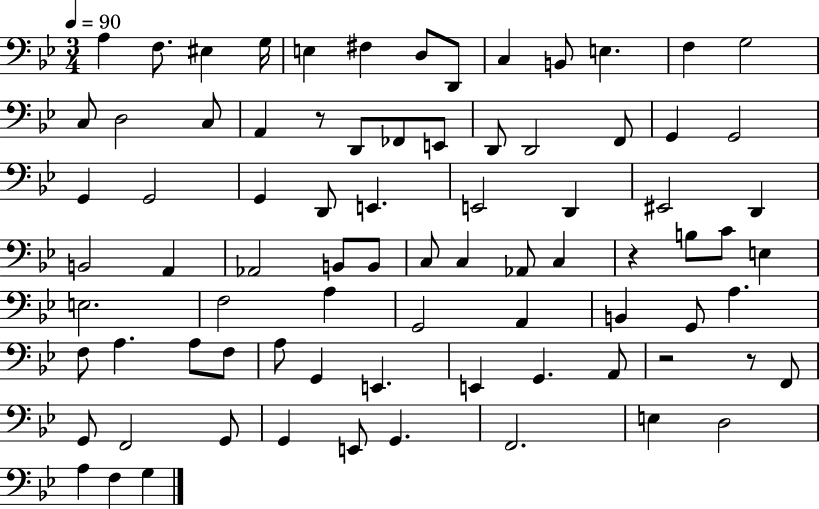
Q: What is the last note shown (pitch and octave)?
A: G3